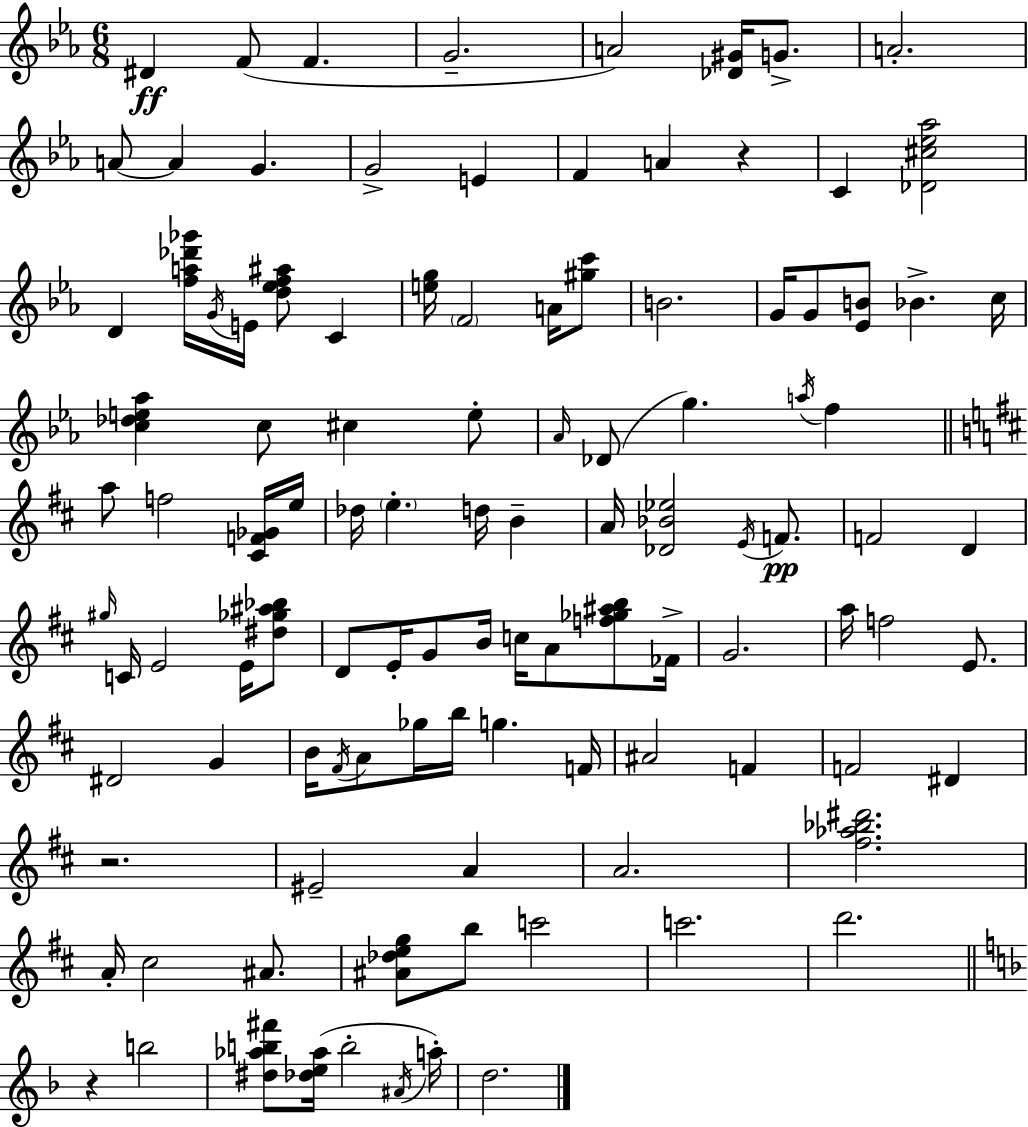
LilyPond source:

{
  \clef treble
  \numericTimeSignature
  \time 6/8
  \key c \minor
  dis'4\ff f'8( f'4. | g'2.-- | a'2) <des' gis'>16 g'8.-> | a'2.-. | \break a'8~ a'4 g'4. | g'2-> e'4 | f'4 a'4 r4 | c'4 <des' cis'' ees'' aes''>2 | \break d'4 <f'' a'' des''' ges'''>16 \acciaccatura { g'16 } e'16 <d'' ees'' f'' ais''>8 c'4 | <e'' g''>16 \parenthesize f'2 a'16 <gis'' c'''>8 | b'2. | g'16 g'8 <ees' b'>8 bes'4.-> c''16 | \break <c'' des'' e'' aes''>4 c''8 cis''4 e''8-. | \grace { aes'16 }( des'8 g''4.) \acciaccatura { a''16 } f''4 | \bar "||" \break \key d \major a''8 f''2 <cis' f' ges'>16 e''16 | des''16 \parenthesize e''4.-. d''16 b'4-- | a'16 <des' bes' ees''>2 \acciaccatura { e'16 } f'8.\pp | f'2 d'4 | \break \grace { gis''16 } c'16 e'2 e'16 <dis'' ges'' ais'' bes''>8 | d'8 e'16-. g'8 b'16 c''16 a'8 <f'' ges'' ais'' b''>8 fes'16-> | g'2. | a''16 f''2 e'8. | \break dis'2 g'4 | b'16 \acciaccatura { fis'16 } a'8 ges''16 b''16 g''4. f'16 | ais'2 f'4 | f'2 dis'4 | \break r2. | eis'2-- a'4 | a'2. | <fis'' aes'' bes'' dis'''>2. | \break a'16-. cis''2 ais'8. | <ais' des'' e'' g''>8 b''8 c'''2 | c'''2. | d'''2. | \break \bar "||" \break \key d \minor r4 b''2 | <dis'' aes'' b'' fis'''>8 <des'' e'' aes''>16( b''2-. \acciaccatura { ais'16 }) a''16-. | d''2. | \bar "|."
}